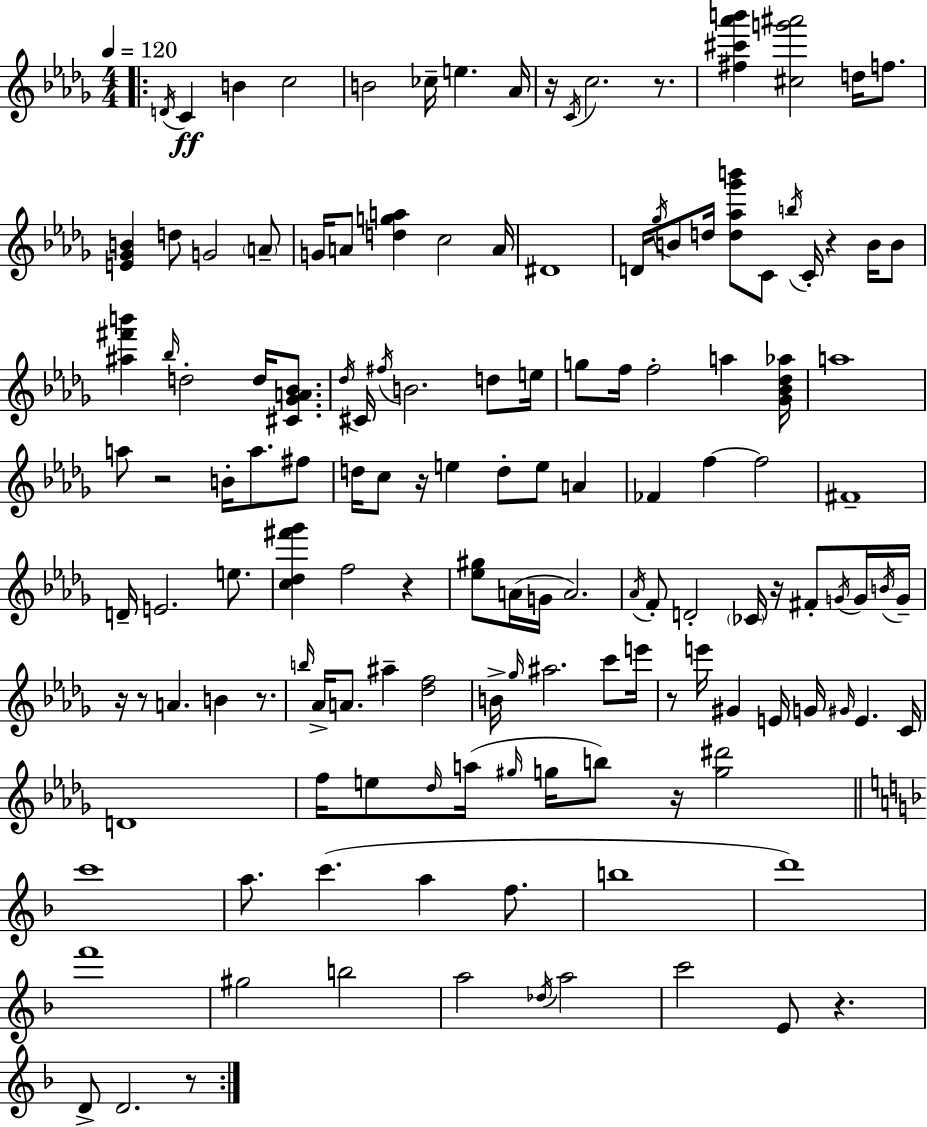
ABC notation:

X:1
T:
M:4/4
L:1/8
Q:1/4=120
K:Bbm
|: {/=D/2} !ff!C2 =B2 c4 | =B4 !tenuto!_c/2 =e3 A/2 | z/2 {/C/2} c6 z3/2 | [^f^c'a'=b']2 [^c=g'^a']4 =d/2 =f3/2 |
[=EG=B]2 =d =G4 !tenuto!=A | =G/2 =A [=d=g=a]2 c4 =A/2 | ^D8 | =D/2 {/g/2} =B =d/2 [=dag'=b'] C {/=b/2} .C/2 z2 =B/2 =B |
[^a^f'=b']2 {_b/2} .=d4 =d/2 [^CG=A_B]3/2 | {/d/2} ^C/2 {/^f/2} =B6 =d =e/2 | =g f/2 .f4 =a2 [_GBd_a]/2 | =a8 |
=a z4 .=B/2 =a3/2 ^f | =d/2 c z/2 =e2 .=d =e =A2 | _F2 =f2- =f4 | !tenuto!^F8 |
!tenuto!=D/2 =E6 =e3/2 | [cd^f'g']2 =f4 z2 | [e^g] (=A/2 =G/2 =A6) | {/A/2} .F .=D4 _C/2 z/2 .^F {/=G/2} =G/2 {/=B/2} !tenuto!=G/2 |
z/2 z =A3 =B2 z3/2 | {=b/2} !accent!A/2 =A3/2 !tenuto!^a2 [df]4 | !accent!=B/2 {g/2} ^a6 c' =e'/2 | z =e'/2 ^G2 =E/2 =G/2 {^G/2} =E3 C/2 |
=D8 | f/2 =e {d/2} (=a/2 {^g/2} =g/2 =b) z/2 [=g^d']4 ||
K:F
c'8 | a3/2 (c'3 a2 f3/2 | =b8 | d'8) |
f'8 | ^g4 =b4 | a4 {/_d/2} a4 | c'4 E z3 |
!accent!D D6 z :|